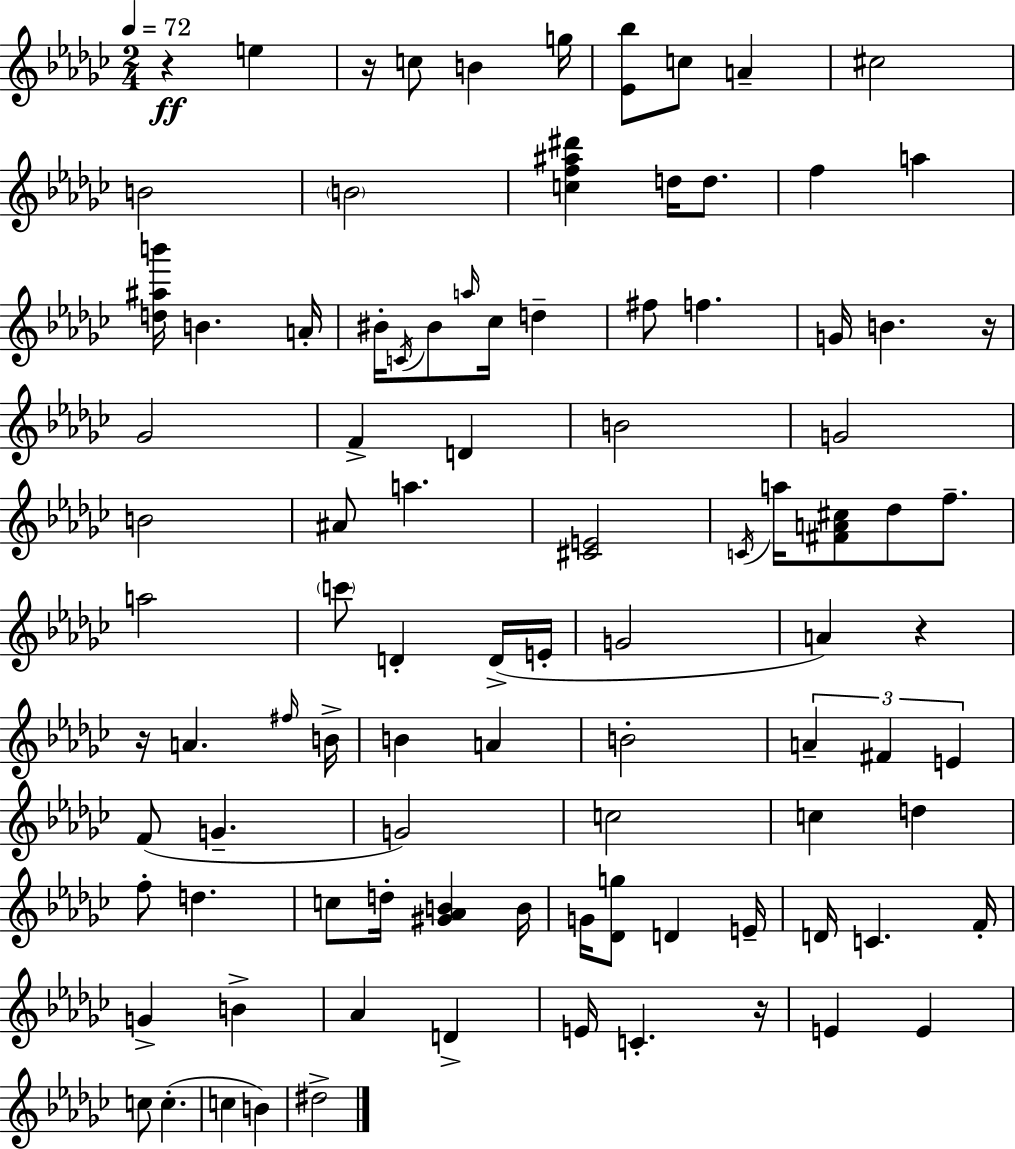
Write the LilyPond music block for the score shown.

{
  \clef treble
  \numericTimeSignature
  \time 2/4
  \key ees \minor
  \tempo 4 = 72
  r4\ff e''4 | r16 c''8 b'4 g''16 | <ees' bes''>8 c''8 a'4-- | cis''2 | \break b'2 | \parenthesize b'2 | <c'' f'' ais'' dis'''>4 d''16 d''8. | f''4 a''4 | \break <d'' ais'' b'''>16 b'4. a'16-. | bis'16-. \acciaccatura { c'16 } bis'8 \grace { a''16 } ces''16 d''4-- | fis''8 f''4. | g'16 b'4. r16 | \break ges'2 | f'4-> d'4 | b'2 | g'2 | \break b'2 | ais'8 a''4. | <cis' e'>2 | \acciaccatura { c'16 } a''16 <fis' a' cis''>8 des''8 f''8.-- | \break a''2 | \parenthesize c'''8 d'4-. d'16->( e'16-. | g'2 | a'4) r4 | \break r16 a'4. \grace { fis''16 } b'16-> | b'4 a'4 | b'2-. | \tuplet 3/2 { a'4-- fis'4 e'4 } | \break f'8( g'4.-- | g'2) | c''2 | c''4 d''4 | \break f''8-. d''4. | c''8 d''16-. <gis' aes' b'>4 b'16 | g'16 <des' g''>8 d'4 e'16-- | d'16 c'4. f'16-. | \break g'4-> b'4-> | aes'4 d'4-> | e'16 c'4.-. r16 | e'4 e'4 | \break c''8 c''4.-.( | c''4 b'4) | dis''2-> | \bar "|."
}